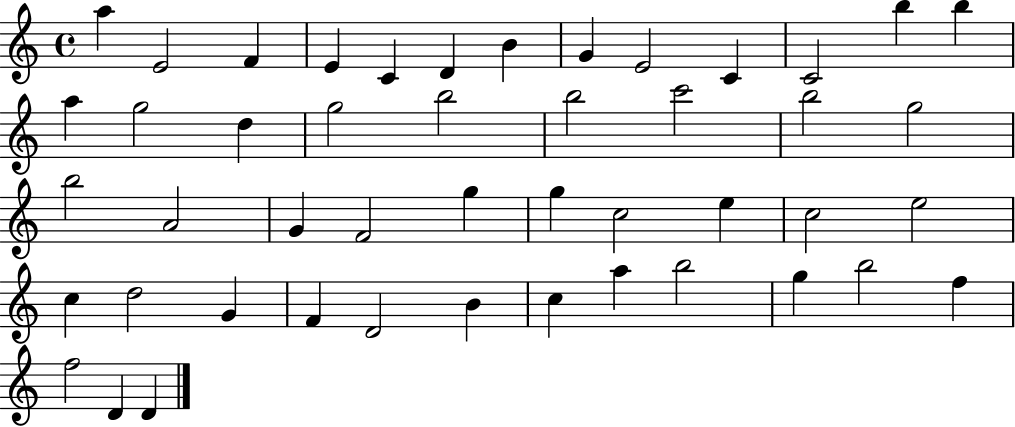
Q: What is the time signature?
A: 4/4